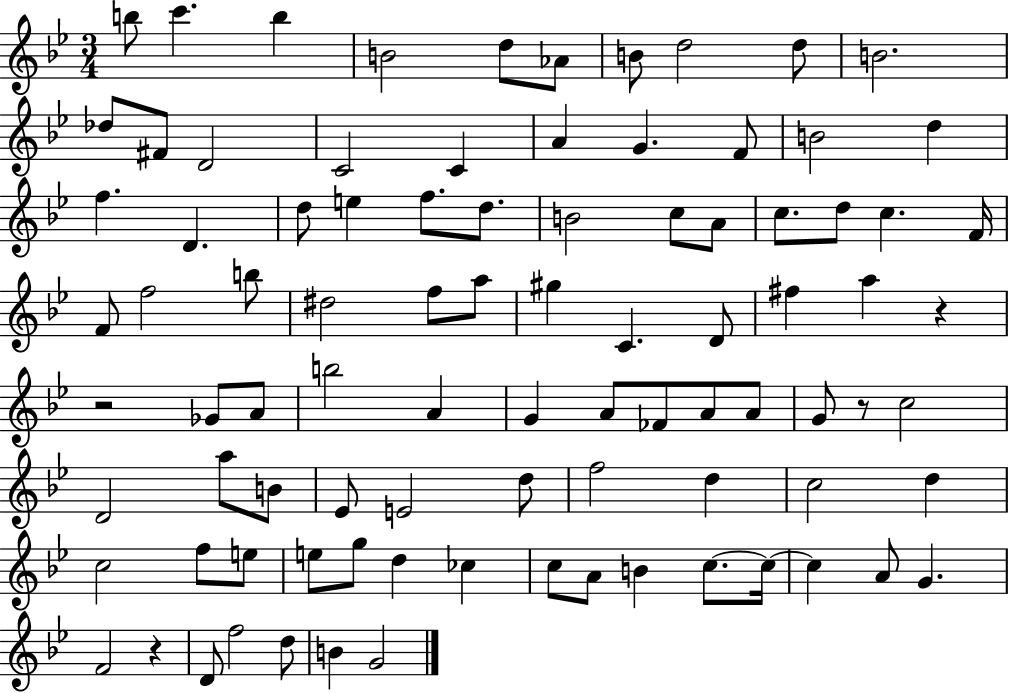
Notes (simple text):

B5/e C6/q. B5/q B4/h D5/e Ab4/e B4/e D5/h D5/e B4/h. Db5/e F#4/e D4/h C4/h C4/q A4/q G4/q. F4/e B4/h D5/q F5/q. D4/q. D5/e E5/q F5/e. D5/e. B4/h C5/e A4/e C5/e. D5/e C5/q. F4/s F4/e F5/h B5/e D#5/h F5/e A5/e G#5/q C4/q. D4/e F#5/q A5/q R/q R/h Gb4/e A4/e B5/h A4/q G4/q A4/e Fb4/e A4/e A4/e G4/e R/e C5/h D4/h A5/e B4/e Eb4/e E4/h D5/e F5/h D5/q C5/h D5/q C5/h F5/e E5/e E5/e G5/e D5/q Cb5/q C5/e A4/e B4/q C5/e. C5/s C5/q A4/e G4/q. F4/h R/q D4/e F5/h D5/e B4/q G4/h